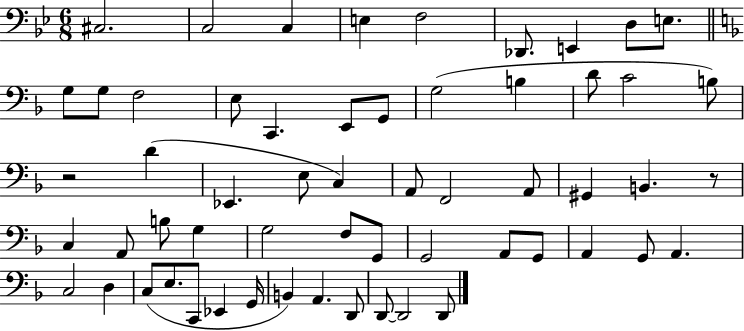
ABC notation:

X:1
T:
M:6/8
L:1/8
K:Bb clef=bass
^C,6 | C,4 C,2 | =E,2 F,4 | _D,,3/2 =E,,2 =D, =E,3/2 ||
K:Dm clef=bass
G, G, F,4 | E, C,,3 E,, G,, | (G,4 =B,2 | D C4 =B,) |
z4 (D2 | _E,,3 =E, C,2) | A,, F,,4 A,, | ^G,,2 =B,,3 z |
C,2 A,, =B, G,2 | G,4 F, G,, | G,,4 A,, G,, | A,,2 G,, A,,3 |
C,4 D,2 | (C, E,3/2 C,, _E,,2 G,,/2 | =B,,2) A,,3 D,, | D,,- D,,4 D,, |]